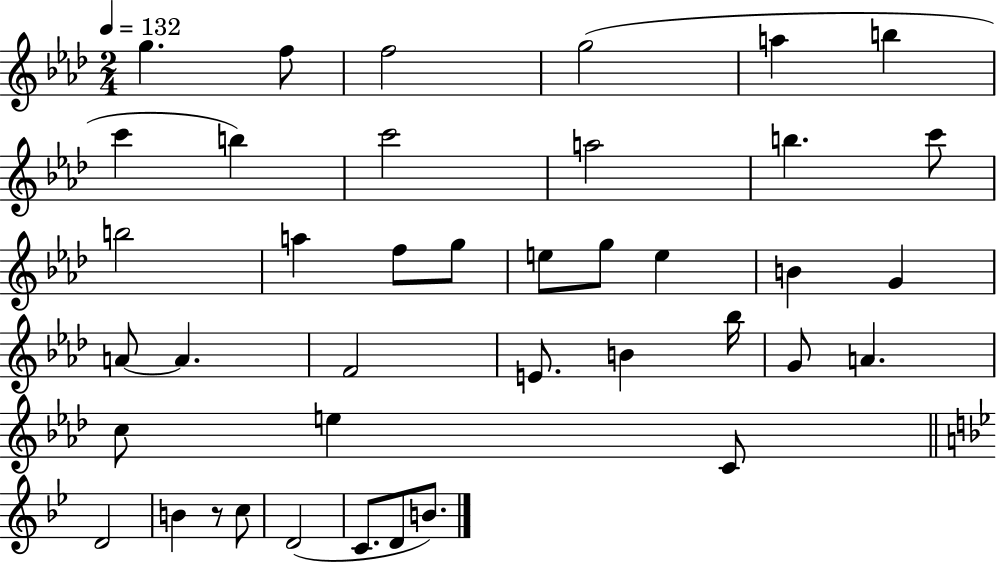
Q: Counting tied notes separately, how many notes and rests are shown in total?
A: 40